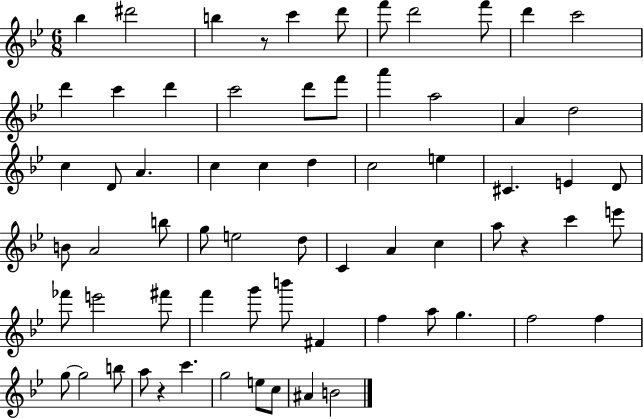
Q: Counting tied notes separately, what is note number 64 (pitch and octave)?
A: A#4